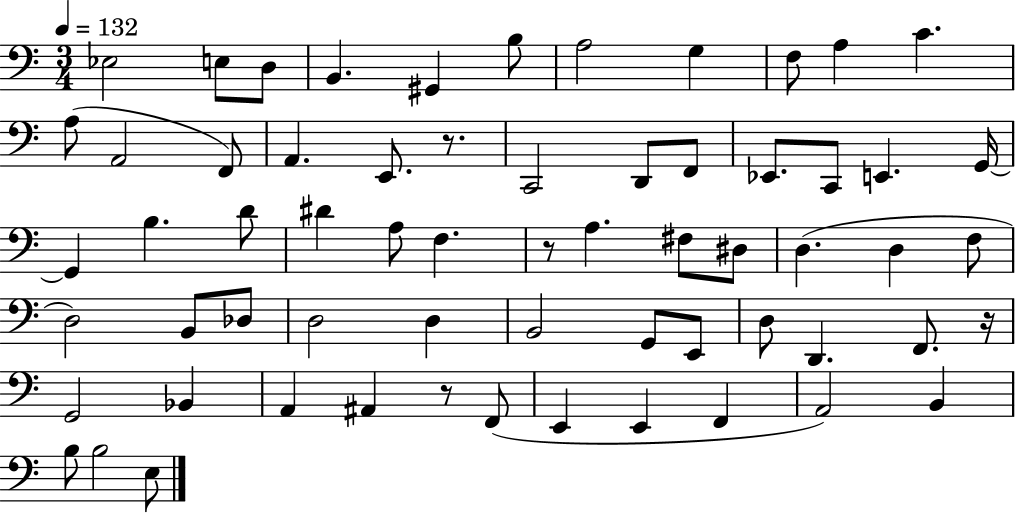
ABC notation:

X:1
T:
M:3/4
L:1/8
Q:1/4=132
K:C clef=bass
_E,4 =E, D, | B,,3 ^G,,2 B, | A,4 G,2 | F, A,2 C3 |
(A, A,,4 F,,) | A,,3 E,,3/2 z3/2 | C,,4 D,, F,, | _E,,3/2 C,, =E,,3 G,,/2- |
G,,2 B,3 D | ^D2 A, F,3 | z A,3 ^F, ^D, | (D,3 D,2 F, |
D,4) B,, _D, | D,4 D,2 | B,,4 G,, E,, | D, D,,3 F,,3/2 z/2 |
G,,4 _B,,2 | A,,2 ^A,,2 z (F,, | E,,2 E,,2 F,,2 | A,,4) B,,2 |
B, B,4 E, |]